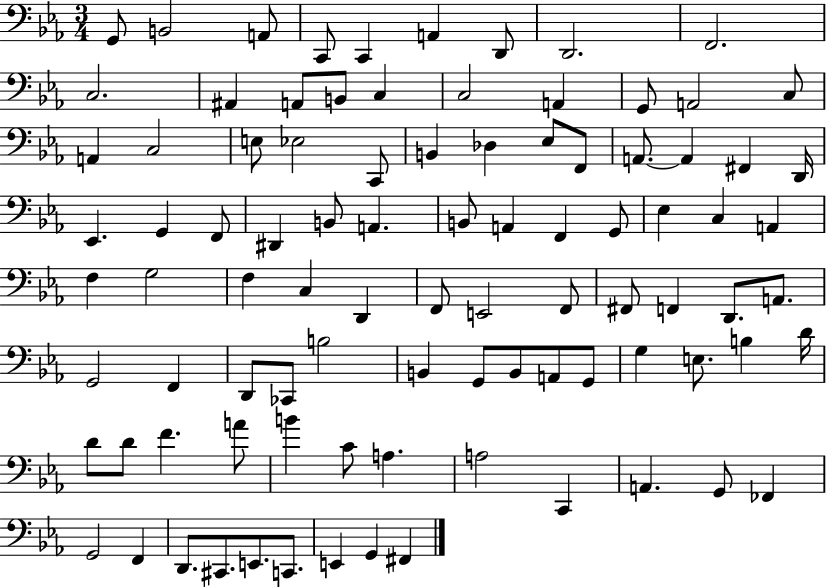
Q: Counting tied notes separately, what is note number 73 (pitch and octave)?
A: D4